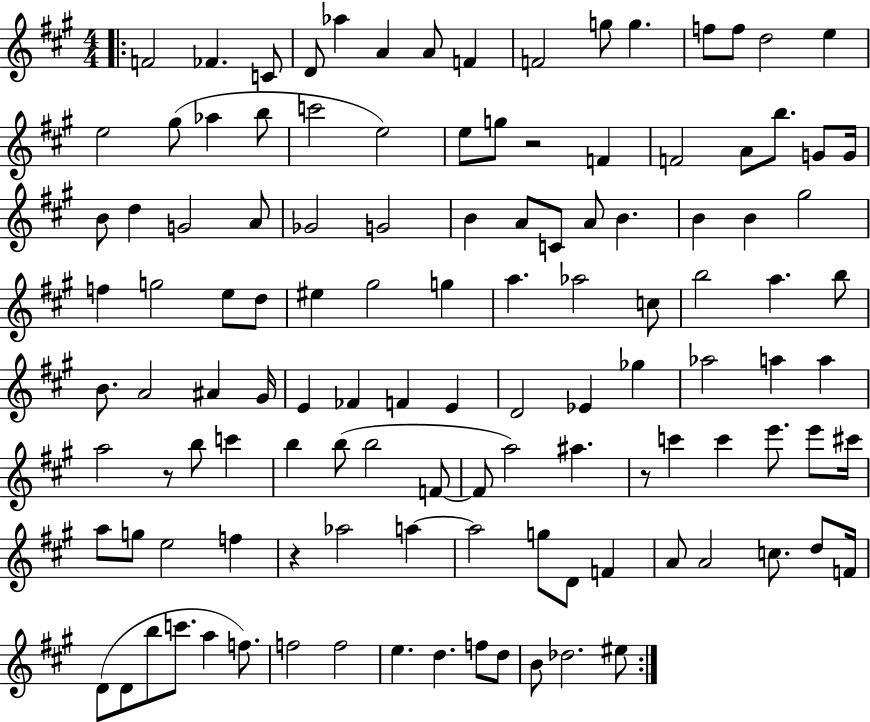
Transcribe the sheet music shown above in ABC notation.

X:1
T:
M:4/4
L:1/8
K:A
|: =F4 _F3 =C | D _a2 =A2 =A =F2 | =F4 =g =g3 | =f =f d4 e2 |
e4 (g _a2 b | =c'4 e4) | e =g z4 =F2 | =F4 A b3/2 =G =G/2 |
B d2 =G4 A | _G4 =G4 | B2 A =C A B3 | B2 B2 g4 |
=f2 =g4 e d | ^e2 g4 =g2 | a3 _a4 =c | b4 a3 b |
B3/2 A4 ^A2 G/2 | E2 _F2 =F2 E2 | D4 _E2 _g2 | _a4 =a2 =a2 |
a4 z b =c'2 | b2 (b b4 =F- | =F a4) ^a3 | z =c'2 =c'2 e'3/2 e' ^c'/2 |
a =g e4 =f2 | z2 _a4 =a2- | a4 =g D =F2 | A A4 =c3/2 d =F/2 |
(D D b =c'3/2 a2 =f3/2) | =f4 =f4 | e3 d3 =f d | B _d6 ^e :|